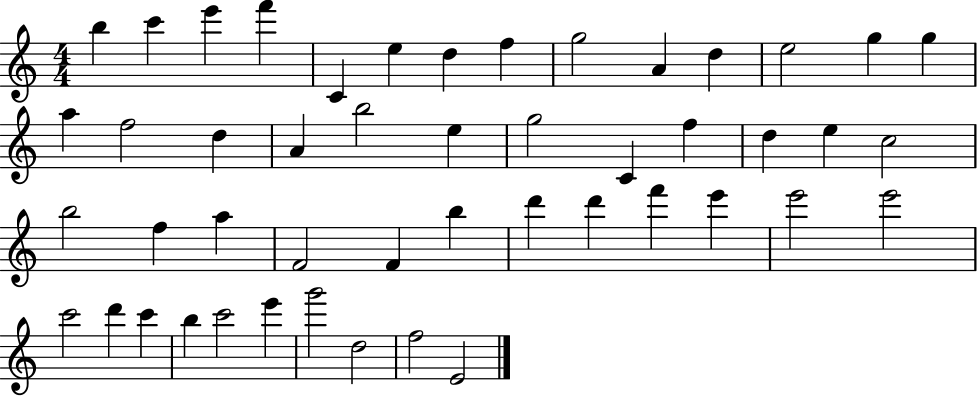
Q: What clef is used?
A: treble